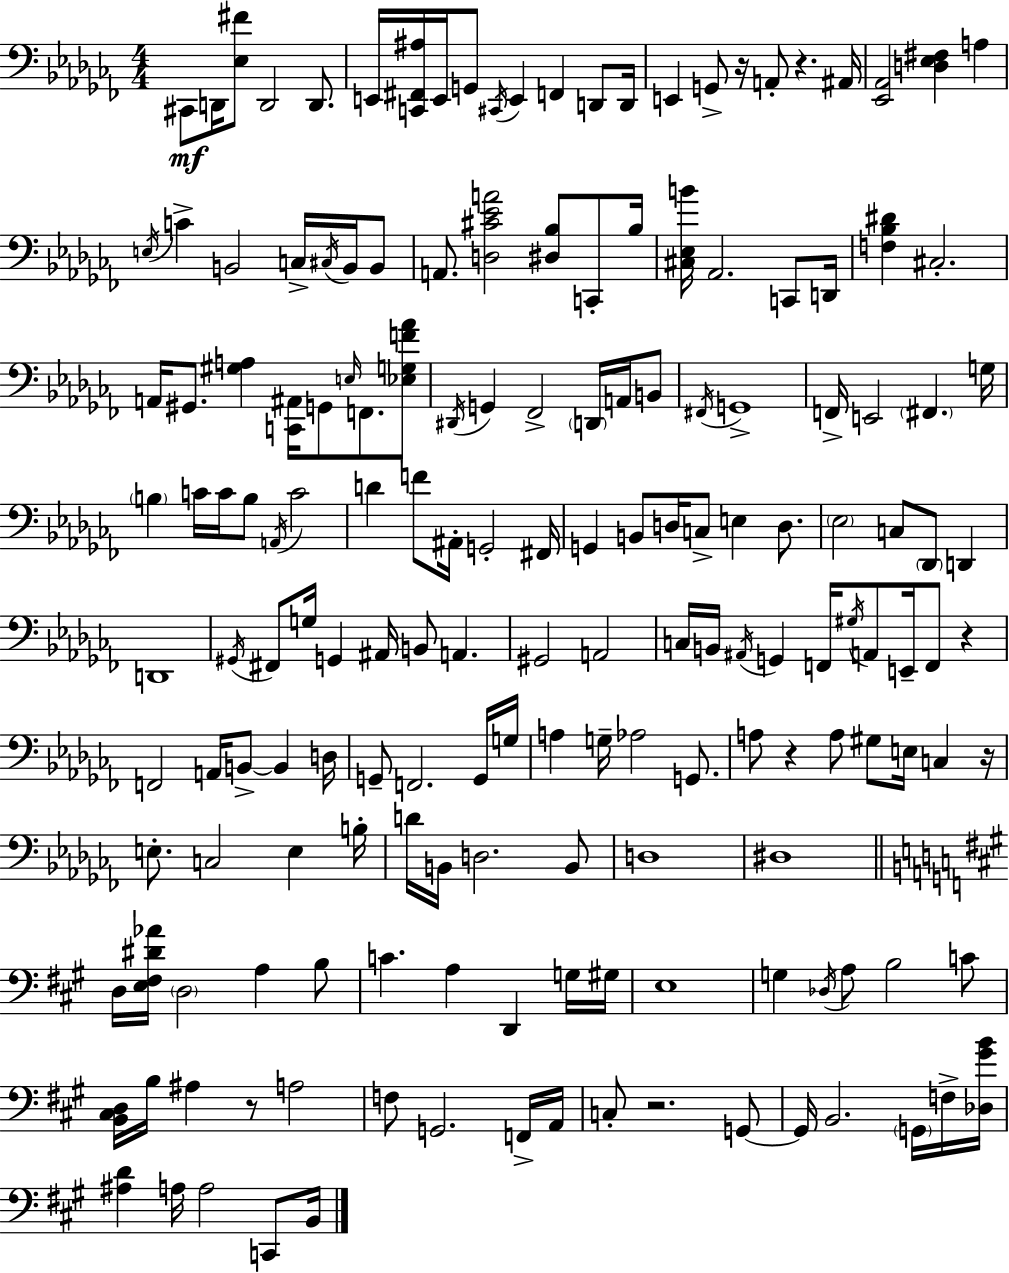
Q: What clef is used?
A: bass